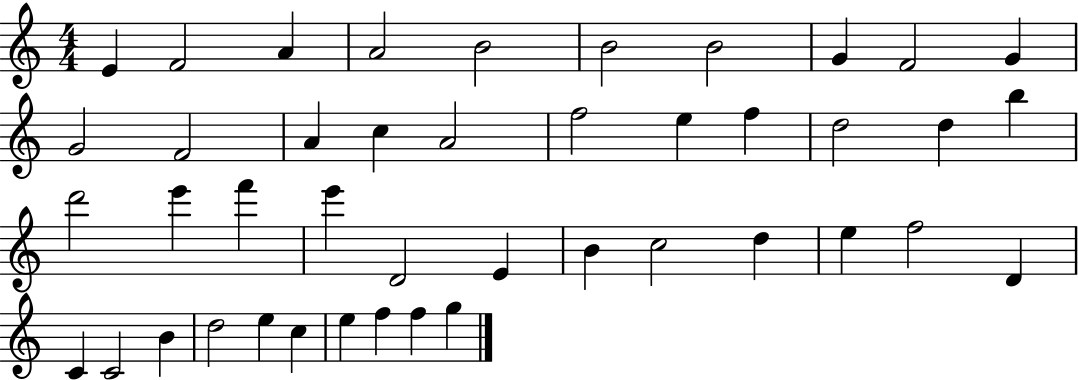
X:1
T:
M:4/4
L:1/8
K:C
E2 F4 A2 | A4 B4 | B4 B4 | G2 F4 G2 |
G4 F4 | A2 c2 A4 | f4 e2 f2 | d4 d2 b2 |
d'4 e'2 f'2 | e'2 D4 E2 | B2 c4 d2 | e2 f4 D2 |
C2 C4 B2 | d4 e2 c2 | e2 f2 f2 g2 |]